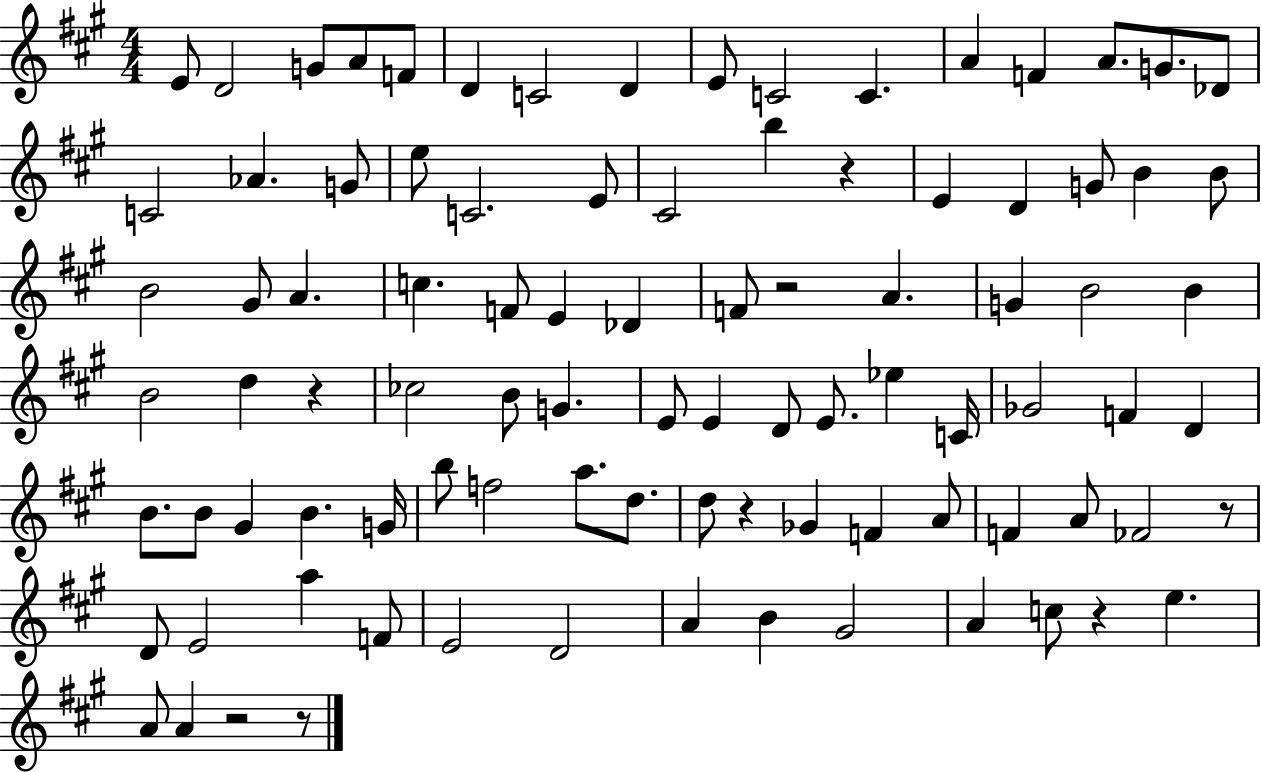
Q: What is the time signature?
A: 4/4